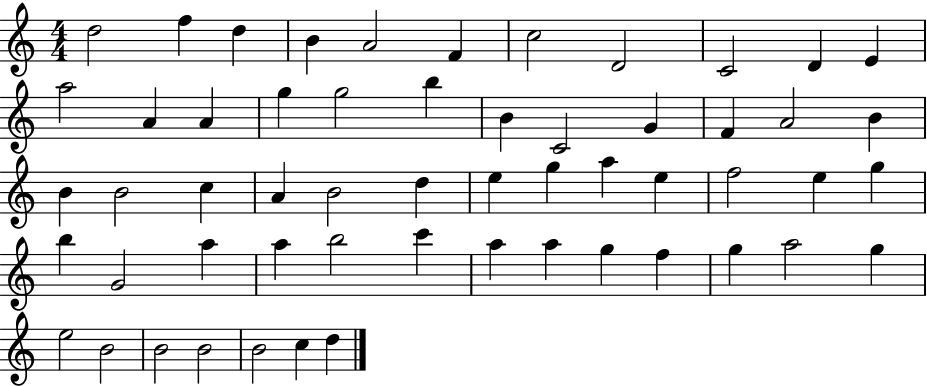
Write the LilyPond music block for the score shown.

{
  \clef treble
  \numericTimeSignature
  \time 4/4
  \key c \major
  d''2 f''4 d''4 | b'4 a'2 f'4 | c''2 d'2 | c'2 d'4 e'4 | \break a''2 a'4 a'4 | g''4 g''2 b''4 | b'4 c'2 g'4 | f'4 a'2 b'4 | \break b'4 b'2 c''4 | a'4 b'2 d''4 | e''4 g''4 a''4 e''4 | f''2 e''4 g''4 | \break b''4 g'2 a''4 | a''4 b''2 c'''4 | a''4 a''4 g''4 f''4 | g''4 a''2 g''4 | \break e''2 b'2 | b'2 b'2 | b'2 c''4 d''4 | \bar "|."
}